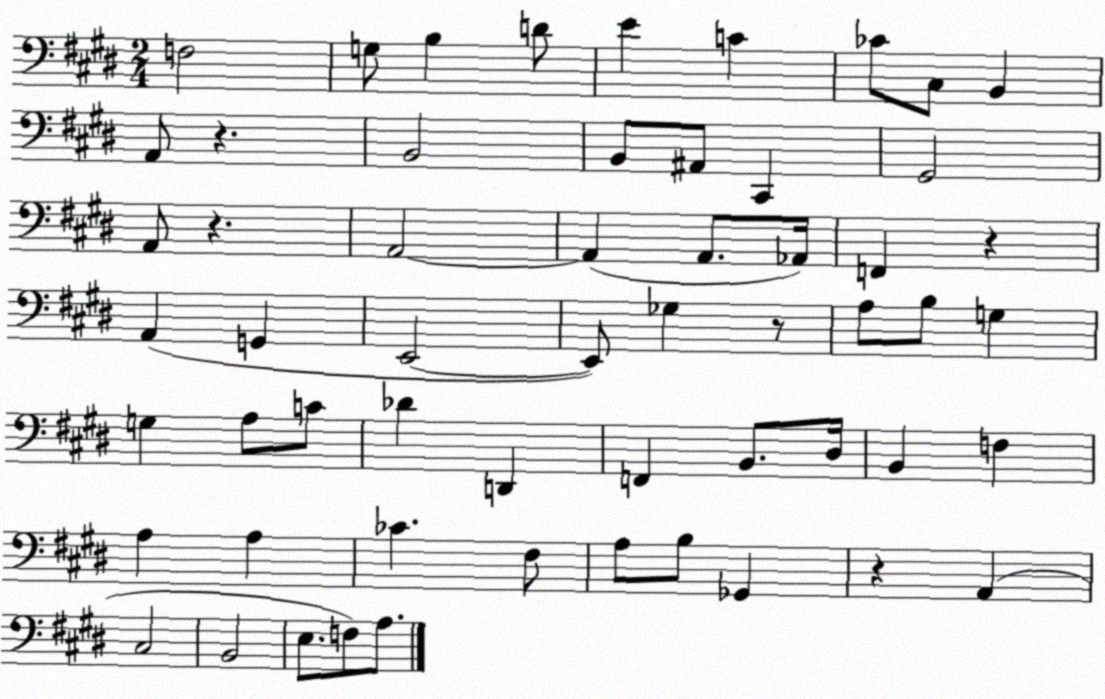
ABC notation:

X:1
T:
M:2/4
L:1/8
K:E clef=bass
=F,4 | =G, B,2 =D | E2 =C2 | _C ^C, B,,2 |
A,, z3 | B,,4 | B,, ^A,, C,,2 | G,,4 |
A,, z3 | A,,4- | (A,,2 A,,3/2 _A,,/2) | =F,,2 z2 |
(A,,2 =G,,2 | E,,4- | E,,) _G,2 z | A, B, =G,2 |
=G,2 A, =C | _D2 =D,,2 | =F,,2 B,,3/2 D,/2 | B,,2 =F,2 |
A,2 A,2 | _C3 F, | A, B, _G,,2 | z2 (A,,2 |
C,4 | B,,4 | E,3/2 =F,) A,3/2 |]